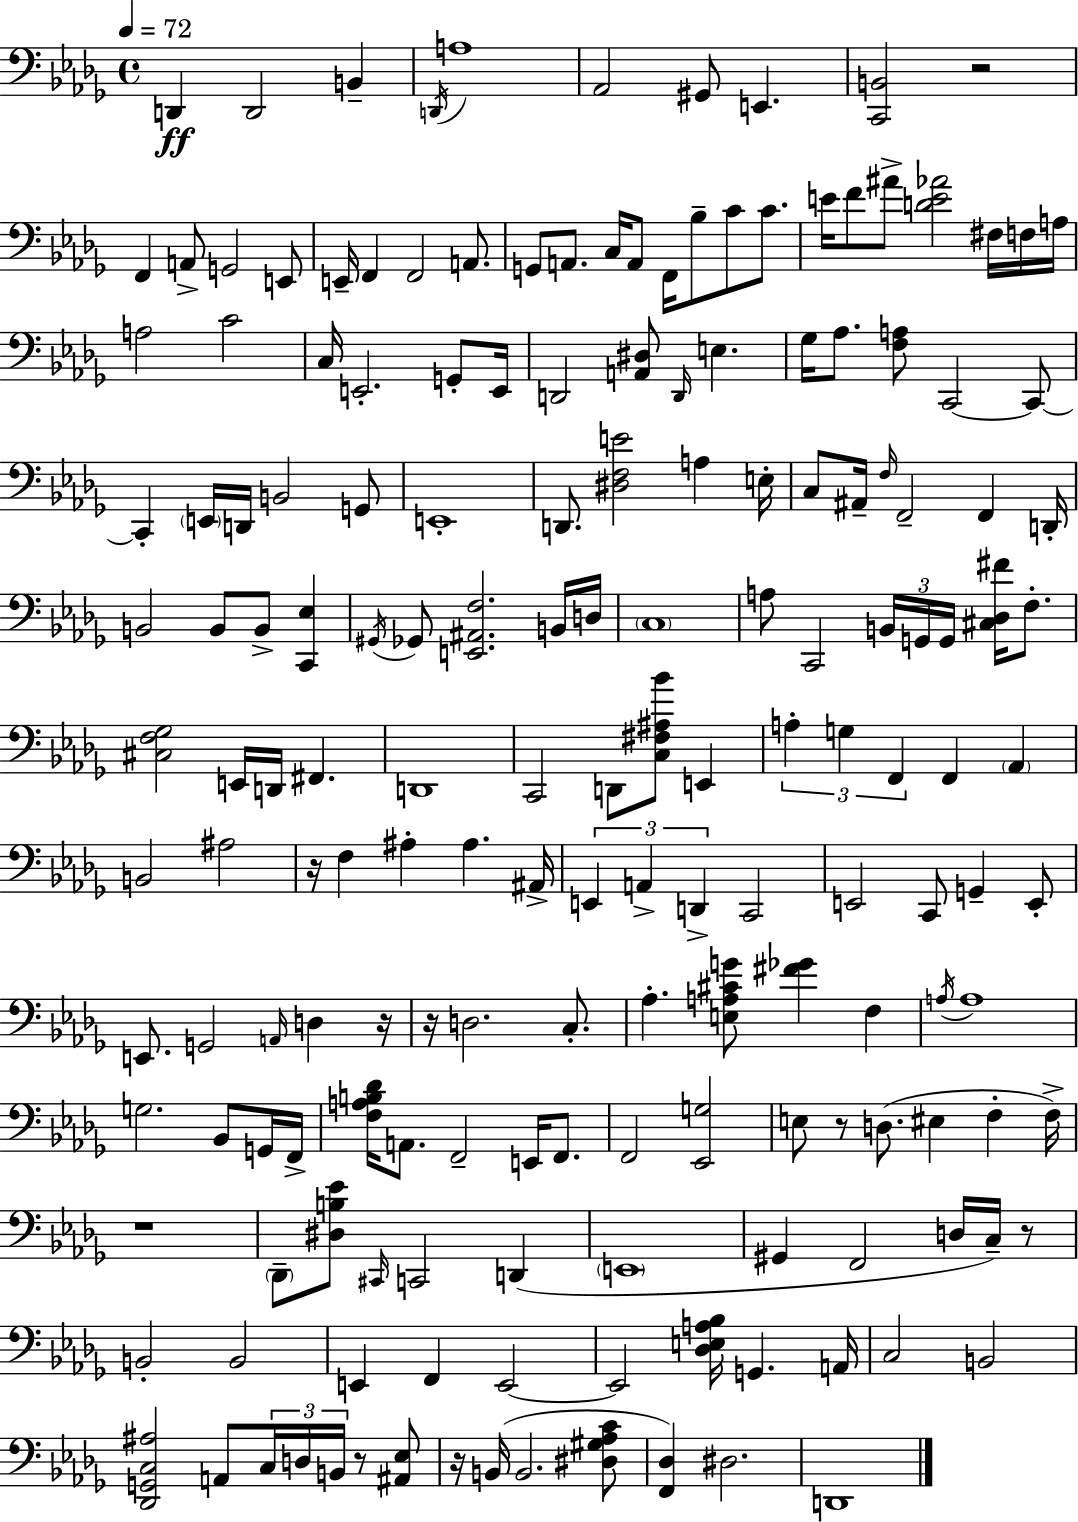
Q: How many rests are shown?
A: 9